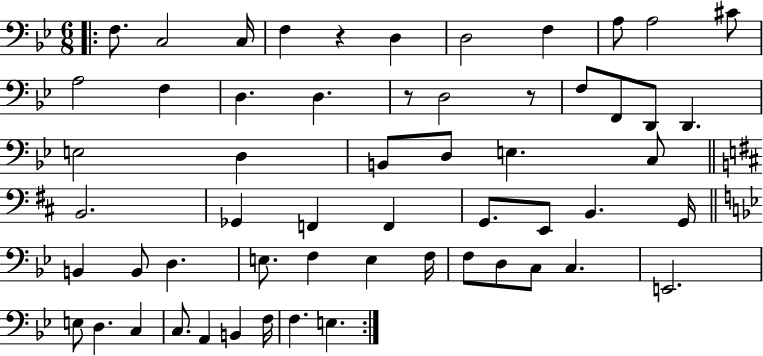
F3/e. C3/h C3/s F3/q R/q D3/q D3/h F3/q A3/e A3/h C#4/e A3/h F3/q D3/q. D3/q. R/e D3/h R/e F3/e F2/e D2/e D2/q. E3/h D3/q B2/e D3/e E3/q. C3/e B2/h. Gb2/q F2/q F2/q G2/e. E2/e B2/q. G2/s B2/q B2/e D3/q. E3/e. F3/q E3/q F3/s F3/e D3/e C3/e C3/q. E2/h. E3/e D3/q. C3/q C3/e. A2/q B2/q F3/s F3/q. E3/q.